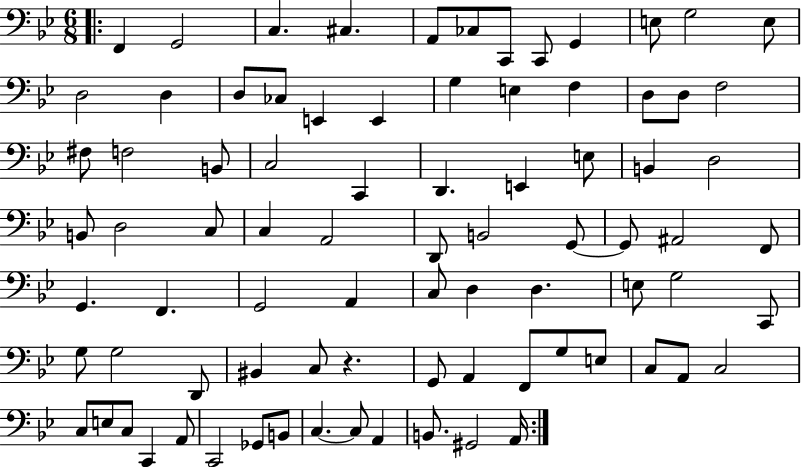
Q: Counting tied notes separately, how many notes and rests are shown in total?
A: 83